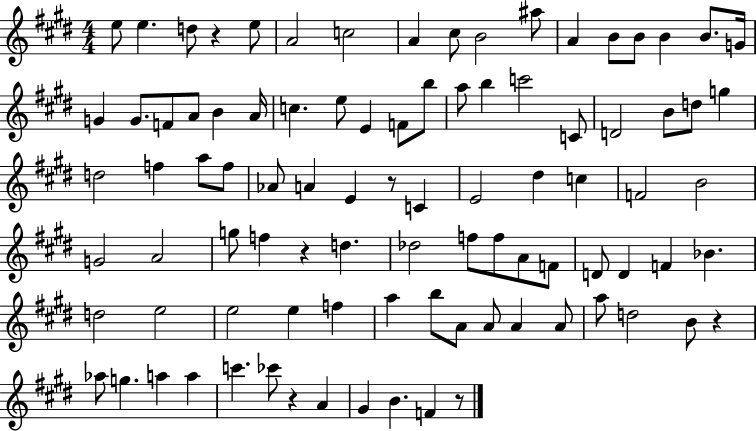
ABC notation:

X:1
T:
M:4/4
L:1/8
K:E
e e3 =d z2 e | A4 =c4 | A2 c B4 ^a | A2 B B B2 B3/2 =G/2 |
=G2 =G3/2 =F A B2 A/2 | =c3 e E2 =F b | a b2 =c'4 =C | =D4 B =d =g2 |
=d4 =f2 a =f | _A =A2 E2 z =C2 | E4 d2 =c2 | =F4 B4 |
=G4 A4 | =g =f2 z2 =d3 | _d4 =f =f A =F | =D =D2 =F2 _B3 |
=d4 e4 | e4 e2 =f2 | a2 b A A A2 A | a =d4 B z2 |
_a =g3 =a2 =a2 | =c'3 _c' z2 A2 | G2 B3 =F2 z |]